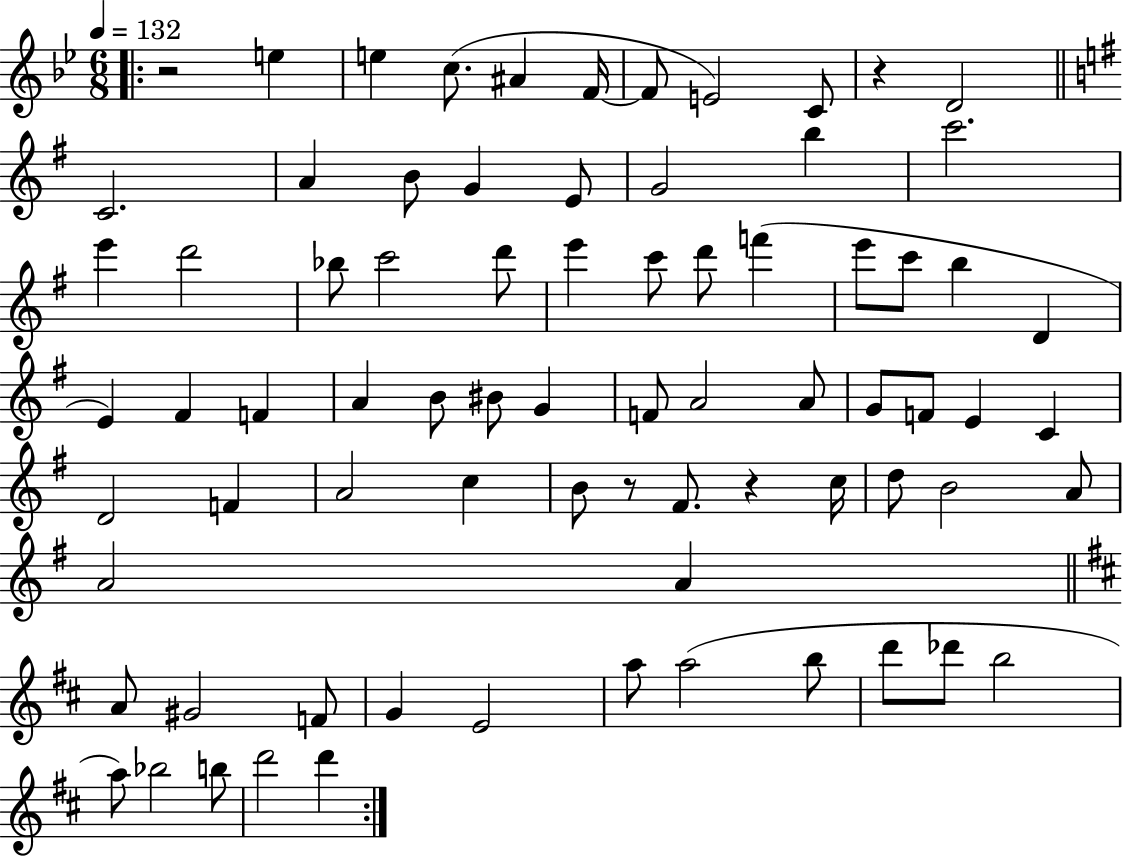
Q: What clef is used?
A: treble